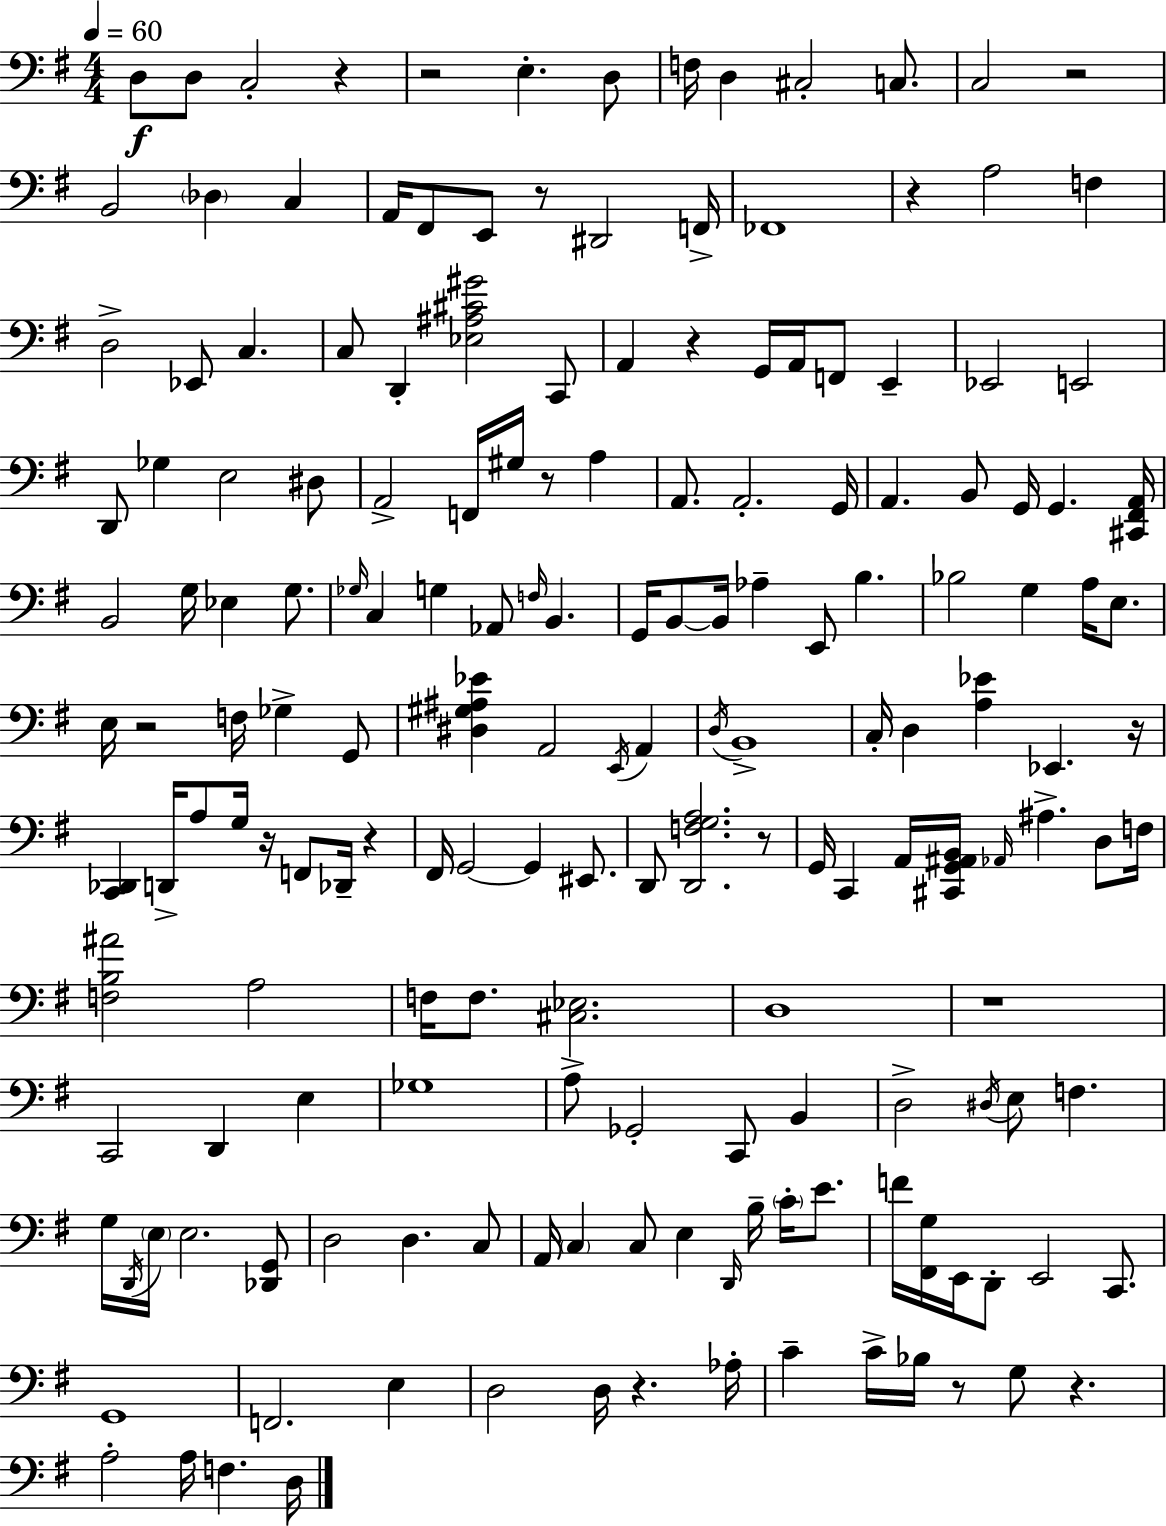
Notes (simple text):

D3/e D3/e C3/h R/q R/h E3/q. D3/e F3/s D3/q C#3/h C3/e. C3/h R/h B2/h Db3/q C3/q A2/s F#2/e E2/e R/e D#2/h F2/s Fb2/w R/q A3/h F3/q D3/h Eb2/e C3/q. C3/e D2/q [Eb3,A#3,C#4,G#4]/h C2/e A2/q R/q G2/s A2/s F2/e E2/q Eb2/h E2/h D2/e Gb3/q E3/h D#3/e A2/h F2/s G#3/s R/e A3/q A2/e. A2/h. G2/s A2/q. B2/e G2/s G2/q. [C#2,F#2,A2]/s B2/h G3/s Eb3/q G3/e. {Gb3/s} C3/q G3/q Ab2/e {F3/s} B2/q. G2/s B2/e B2/s Ab3/q E2/e B3/q. Bb3/h G3/q A3/s E3/e. E3/s R/h F3/s Gb3/q G2/e [D#3,G#3,A#3,Eb4]/q A2/h {E2/s} A2/q {D3/s} B2/w C3/s D3/q [A3,Eb4]/q Eb2/q. R/s [C2,Db2]/q D2/s A3/e G3/s R/s F2/e Db2/s R/q F#2/s G2/h G2/q E#2/e. D2/e [D2,F3,G3,A3]/h. R/e G2/s C2/q A2/s [C#2,G2,A#2,B2]/s {Ab2/s} A#3/q. D3/e F3/s [F3,B3,A#4]/h A3/h F3/s F3/e. [C#3,Eb3]/h. D3/w R/w C2/h D2/q E3/q Gb3/w A3/e Gb2/h C2/e B2/q D3/h {D#3/s} E3/e F3/q. G3/s {D2/s} E3/s E3/h. [Db2,G2]/e D3/h D3/q. C3/e A2/s C3/q C3/e E3/q {D2/s} B3/s C4/s E4/e. F4/s [F#2,G3]/s E2/s D2/e E2/h C2/e. G2/w F2/h. E3/q D3/h D3/s R/q. Ab3/s C4/q C4/s Bb3/s R/e G3/e R/q. A3/h A3/s F3/q. D3/s